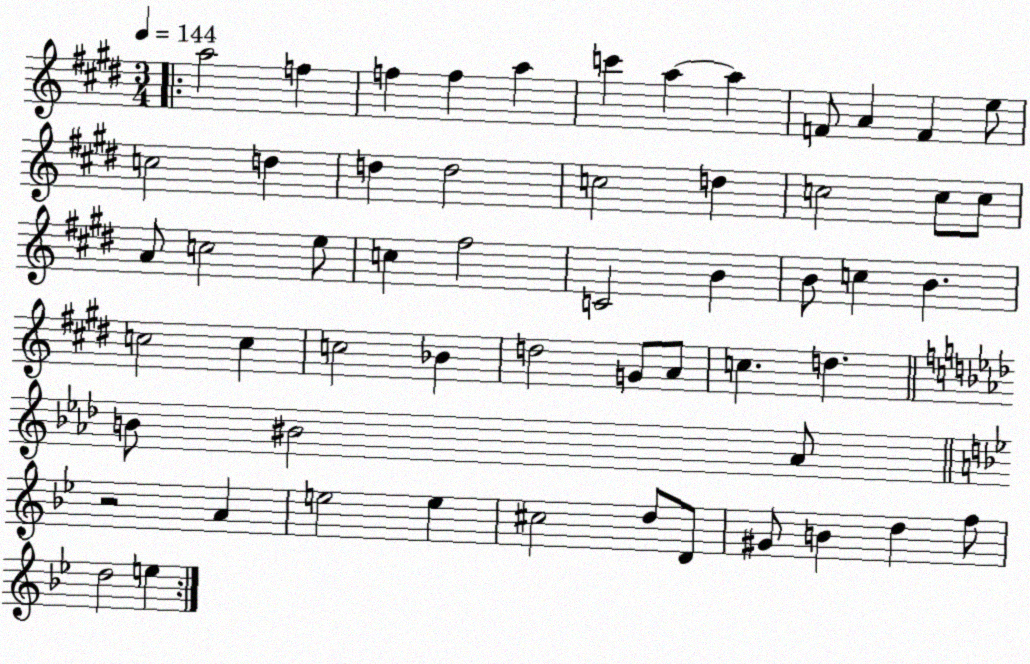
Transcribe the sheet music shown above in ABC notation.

X:1
T:
M:3/4
L:1/8
Q:1/4=144
K:E
|: a4 =f2 | =f2 =f2 a2 | =c'2 a2- a2 | =F A2 =F2 e |
=c4 =d2 | =d2 =d4 | =c4 =d2 | =c4 =c =c |
A =c4 e | =c2 f4 | =C4 B2 | B =c2 B3 |
=c4 =c2 | =c4 _B2 | =d4 =G A | =c3 =d3 ||
K:Ab
=B ^B4 A ||
K:Bb
z4 A2 | =e4 =e2 | ^c4 d D | ^G =B2 d2 f |
d4 =e2 :|